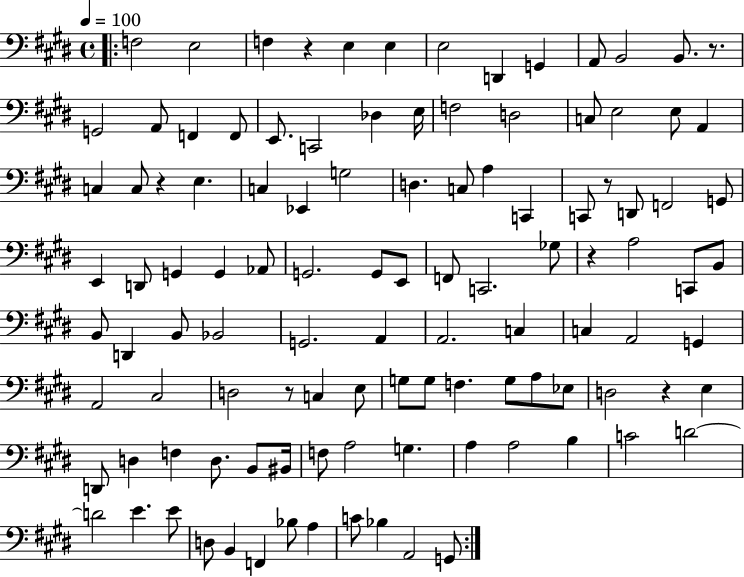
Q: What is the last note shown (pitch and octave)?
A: G2